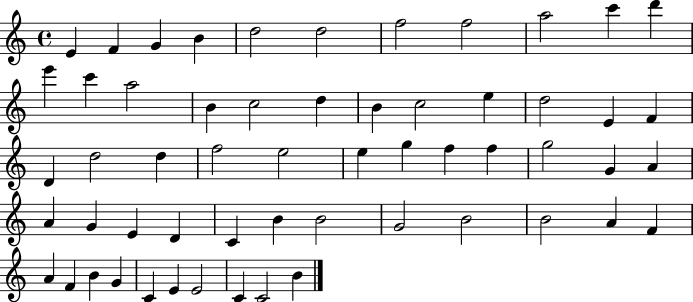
X:1
T:
M:C
L:1/8
K:C
E2 F2 G2 B2 | d4 d4 | f4 f4 | a4 c'2 d'2 |
e'2 c'2 a4 | B2 c4 d2 | B2 c4 e2 | d4 E2 F2 |
D2 d4 d2 | f4 e4 | e2 g2 f2 f2 | g4 G2 A2 |
A2 G2 E2 D2 | C2 B2 B4 | G4 B4 | B4 A2 F2 |
A2 F2 B2 G2 | C2 E2 E4 | C2 C4 B2 |]